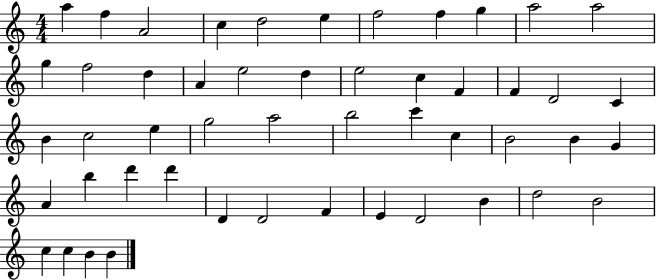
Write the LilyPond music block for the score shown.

{
  \clef treble
  \numericTimeSignature
  \time 4/4
  \key c \major
  a''4 f''4 a'2 | c''4 d''2 e''4 | f''2 f''4 g''4 | a''2 a''2 | \break g''4 f''2 d''4 | a'4 e''2 d''4 | e''2 c''4 f'4 | f'4 d'2 c'4 | \break b'4 c''2 e''4 | g''2 a''2 | b''2 c'''4 c''4 | b'2 b'4 g'4 | \break a'4 b''4 d'''4 d'''4 | d'4 d'2 f'4 | e'4 d'2 b'4 | d''2 b'2 | \break c''4 c''4 b'4 b'4 | \bar "|."
}